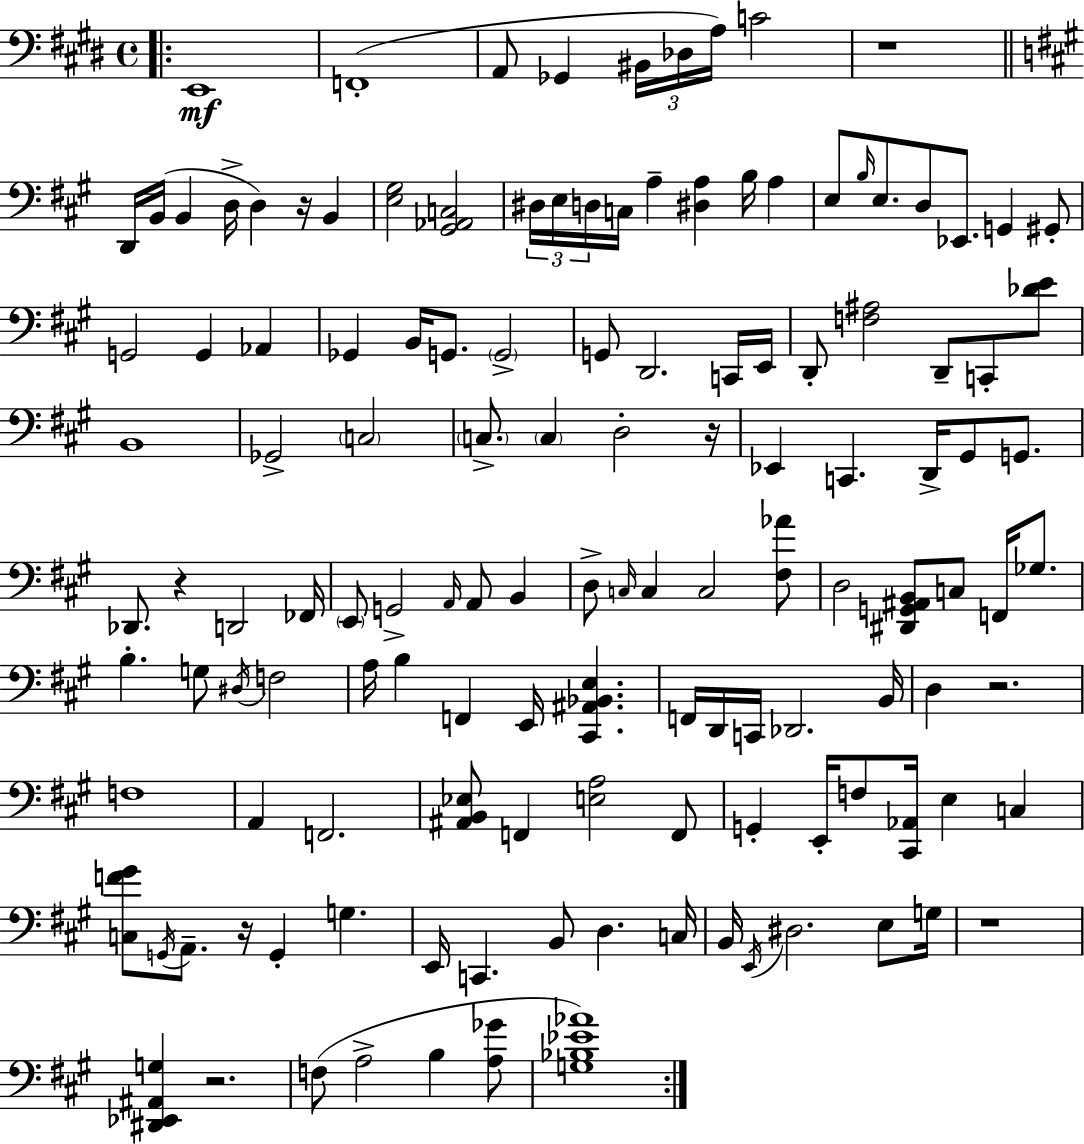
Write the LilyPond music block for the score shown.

{
  \clef bass
  \time 4/4
  \defaultTimeSignature
  \key e \major
  \repeat volta 2 { \bar ".|:" e,1\mf | f,1-.( | a,8 ges,4 \tuplet 3/2 { bis,16 des16 a16) } c'2 | r1 | \break \bar "||" \break \key a \major d,16 b,16( b,4 d16-> d4) r16 b,4 | <e gis>2 <gis, aes, c>2 | \tuplet 3/2 { dis16 e16 d16 } c16 a4-- <dis a>4 b16 a4 | e8 \grace { b16 } e8. d8 ees,8. g,4 gis,8-. | \break g,2 g,4 aes,4 | ges,4 b,16 g,8. \parenthesize g,2-> | g,8 d,2. c,16 e,16 | d,8-. <f ais>2 d,8-- c,8-. <des' e'>8 | \break b,1 | ges,2-> \parenthesize c2 | \parenthesize c8.-> \parenthesize c4 d2-. r16 | ees,4 c,4. d,16-> gis,8 g,8. | \break des,8. r4 d,2 fes,16 | \parenthesize e,8 g,2-> \grace { a,16 } a,8 b,4 | d8-> \grace { c16 } c4 c2 <fis aes'>8 | d2 <dis, g, ais, b,>8 c8 f,16 ges8. | \break b4.-. g8 \acciaccatura { dis16 } f2 | a16 b4 f,4 e,16 <cis, ais, bes, e>4. | f,16 d,16 c,16 des,2. b,16 | d4 r2. | \break f1 | a,4 f,2. | <ais, b, ees>8 f,4 <e a>2 f,8 | g,4-. e,16-. f8 <cis, aes,>16 e4 c4 | \break <c f' gis'>8 \acciaccatura { g,16 } a,8.-- r16 g,4-. g4. | e,16 c,4. b,8 d4. c16 | b,16 \acciaccatura { e,16 } dis2. e8 g16 | r1 | \break <dis, ees, ais, g>4 r2. | f8( a2-> b4 <a ges'>8 | <g bes ees' aes'>1) | }
}